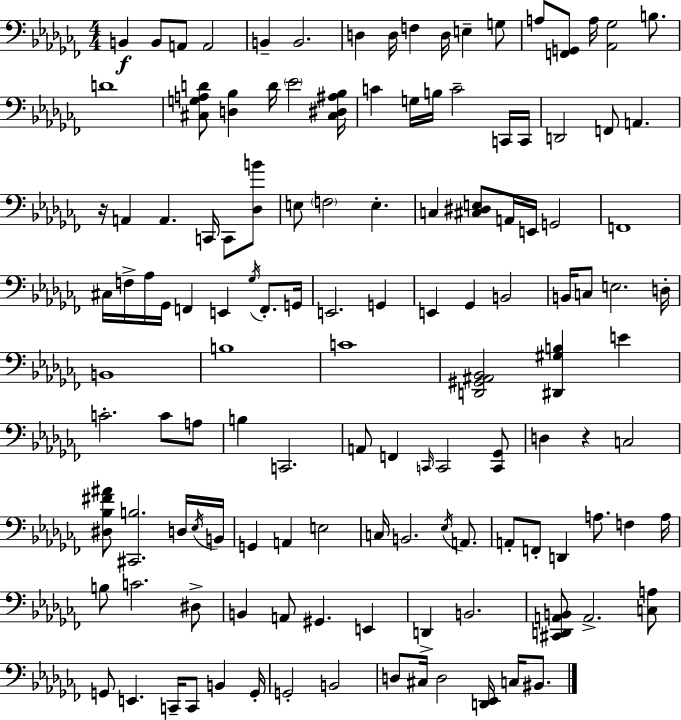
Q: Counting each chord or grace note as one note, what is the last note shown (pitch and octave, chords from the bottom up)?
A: B#2